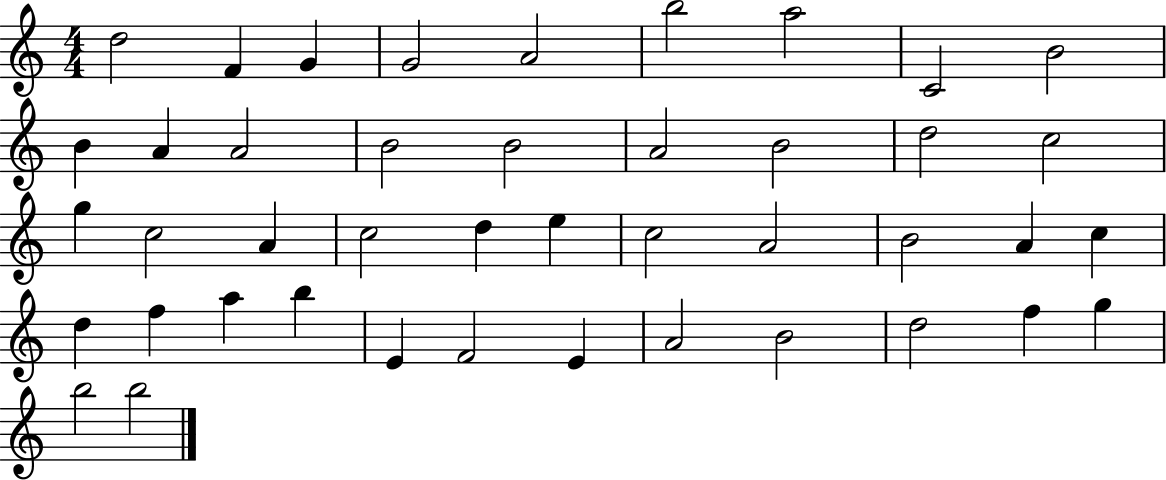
{
  \clef treble
  \numericTimeSignature
  \time 4/4
  \key c \major
  d''2 f'4 g'4 | g'2 a'2 | b''2 a''2 | c'2 b'2 | \break b'4 a'4 a'2 | b'2 b'2 | a'2 b'2 | d''2 c''2 | \break g''4 c''2 a'4 | c''2 d''4 e''4 | c''2 a'2 | b'2 a'4 c''4 | \break d''4 f''4 a''4 b''4 | e'4 f'2 e'4 | a'2 b'2 | d''2 f''4 g''4 | \break b''2 b''2 | \bar "|."
}